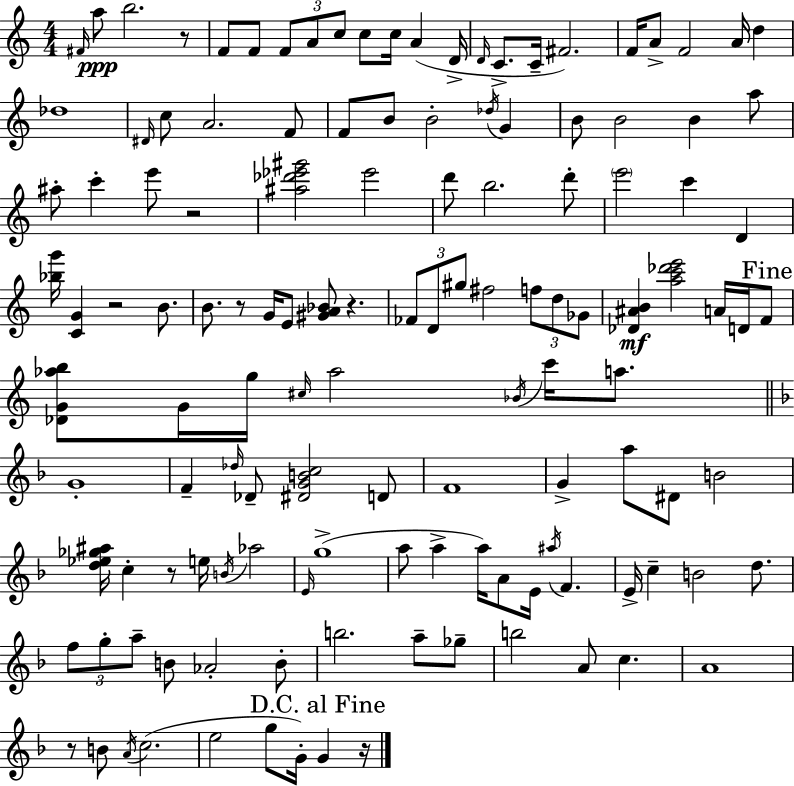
X:1
T:
M:4/4
L:1/8
K:Am
{^F/2} !ppp!a b6 z | F F (3F A c c c/2 (A2 !accent!D/2 | {D/2} !accent!C3/2 !tenuto!C/2 ^F6) | F/2 !accent!A F4 A/2 d2 |
_d8 | {^D/2} c A6 F | F B .B4 {/_d/2} G2 | B B4 B2 a |
.^a .c'2 e' z4 | [^a_d'_e'^g']4 _e'4 | d' b6 .d' | e'4 c'2 D2 |
[_bg']/2 [CG]2 z4 =B3/2 | B3/2 z G/2 E [^GA_B] z3 | (3_F D ^g ^f4 (3=f d _G | !mf![_D^AB]2 [=ac'_d'e']4 =A/2 =D/2 F "^Fine"|
[_DG_ab] G/2 g/2 {^c/2} _a4 {/_B/2} =c'/2 =a3/2 ||
K:F
.G8 | !tenuto!F2 {_d/2} !tenuto!_D [^DG=Bc]4 =D | F8 | !accent!G2 a ^D =B4 |
[d_e_g^a]/2 .c2 z =e/2 {/=B/2} _a4 | {E/2} (!accent!g8 | a !accent!a2 a/2) A E/2 {/^a/2} F3 | !accent!E/2 !tenuto!c2 =B4 d3/2 |
(3f .g !tenuto!a =B ._A4 .=B | =b6 !tenuto!a !tenuto!_g | =b4 A c3 | A8 |
z =B {/A/2} (c6 | e4 g .G/2) G2 z/2 "^D.C. al Fine"|]